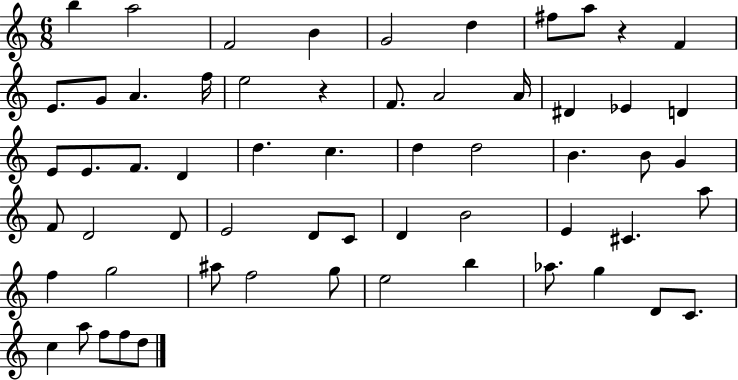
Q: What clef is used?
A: treble